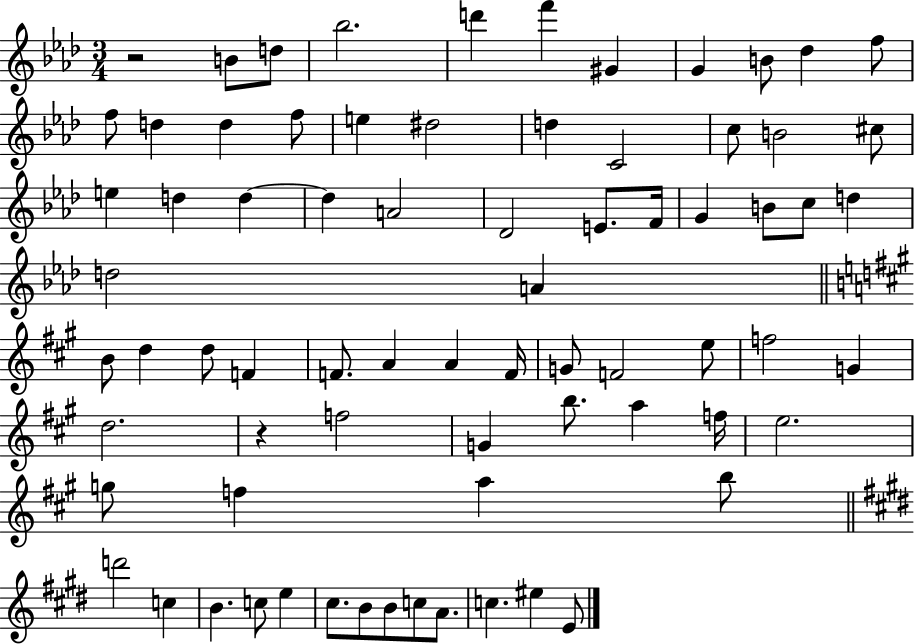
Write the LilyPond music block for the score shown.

{
  \clef treble
  \numericTimeSignature
  \time 3/4
  \key aes \major
  r2 b'8 d''8 | bes''2. | d'''4 f'''4 gis'4 | g'4 b'8 des''4 f''8 | \break f''8 d''4 d''4 f''8 | e''4 dis''2 | d''4 c'2 | c''8 b'2 cis''8 | \break e''4 d''4 d''4~ | d''4 a'2 | des'2 e'8. f'16 | g'4 b'8 c''8 d''4 | \break d''2 a'4 | \bar "||" \break \key a \major b'8 d''4 d''8 f'4 | f'8. a'4 a'4 f'16 | g'8 f'2 e''8 | f''2 g'4 | \break d''2. | r4 f''2 | g'4 b''8. a''4 f''16 | e''2. | \break g''8 f''4 a''4 b''8 | \bar "||" \break \key e \major d'''2 c''4 | b'4. c''8 e''4 | cis''8. b'8 b'8 c''8 a'8. | c''4. eis''4 e'8 | \break \bar "|."
}